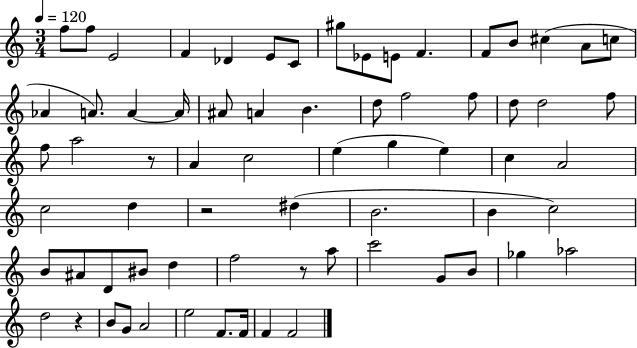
{
  \clef treble
  \numericTimeSignature
  \time 3/4
  \key c \major
  \tempo 4 = 120
  f''8 f''8 e'2 | f'4 des'4 e'8 c'8 | gis''8 ees'8 e'8 f'4. | f'8 b'8 cis''4( a'8 c''8 | \break aes'4 a'8.) a'4~ a'16 | ais'8 a'4 b'4. | d''8 f''2 f''8 | d''8 d''2 f''8 | \break f''8 a''2 r8 | a'4 c''2 | e''4( g''4 e''4) | c''4 a'2 | \break c''2 d''4 | r2 dis''4( | b'2. | b'4 c''2) | \break b'8 ais'8 d'8 bis'8 d''4 | f''2 r8 a''8 | c'''2 g'8 b'8 | ges''4 aes''2 | \break d''2 r4 | b'8 g'8 a'2 | e''2 f'8. f'16 | f'4 f'2 | \break \bar "|."
}